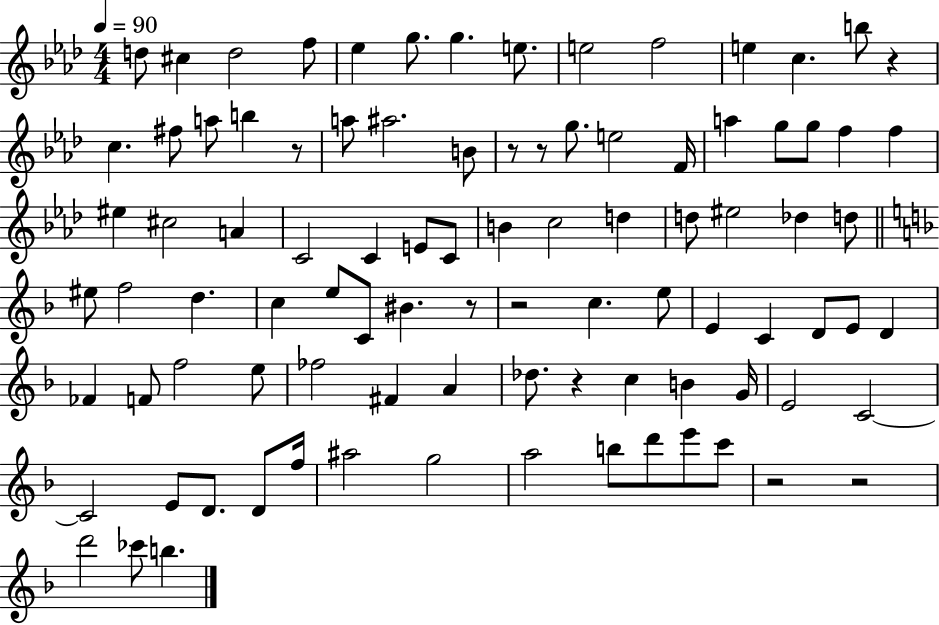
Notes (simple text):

D5/e C#5/q D5/h F5/e Eb5/q G5/e. G5/q. E5/e. E5/h F5/h E5/q C5/q. B5/e R/q C5/q. F#5/e A5/e B5/q R/e A5/e A#5/h. B4/e R/e R/e G5/e. E5/h F4/s A5/q G5/e G5/e F5/q F5/q E#5/q C#5/h A4/q C4/h C4/q E4/e C4/e B4/q C5/h D5/q D5/e E#5/h Db5/q D5/e E#5/e F5/h D5/q. C5/q E5/e C4/e B#4/q. R/e R/h C5/q. E5/e E4/q C4/q D4/e E4/e D4/q Fb4/q F4/e F5/h E5/e Fb5/h F#4/q A4/q Db5/e. R/q C5/q B4/q G4/s E4/h C4/h C4/h E4/e D4/e. D4/e F5/s A#5/h G5/h A5/h B5/e D6/e E6/e C6/e R/h R/h D6/h Cb6/e B5/q.